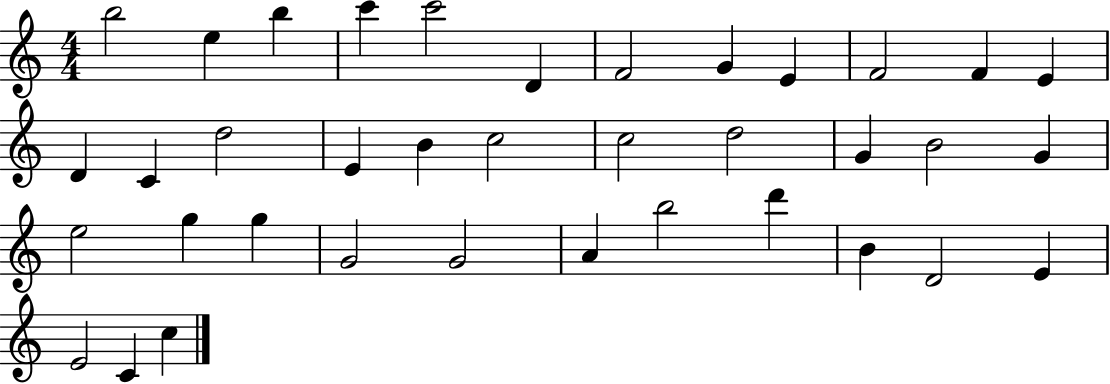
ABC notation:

X:1
T:
M:4/4
L:1/8
K:C
b4 e2 b2 | c'2 c'4 D2 | F4 G2 E2 | F4 F2 E2 |
D2 C2 d4 | E2 B2 c4 | c4 d4 | G2 B4 G2 |
e4 g2 g2 | G4 G4 | A2 b4 d'2 | B2 D4 E2 |
E4 C2 c2 |]